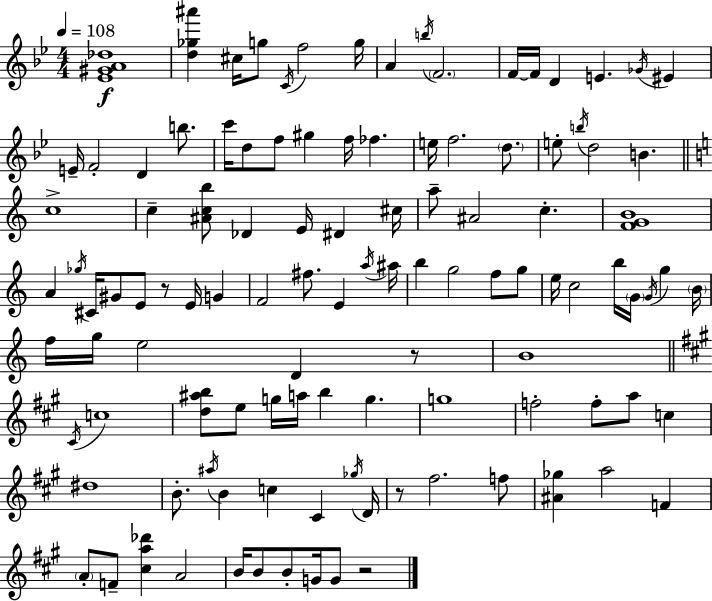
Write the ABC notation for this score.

X:1
T:
M:4/4
L:1/8
Q:1/4=108
K:Gm
!f![E^GA_d]8 | [d_g^a']2 ^c/2 =g {/=C/2} f4 =g/2 | A2 {/=b/2} F6 | F/2- F/2 D2 =E3 {/_G/2} ^E2 |
!tenuto!=E/2 .F4 D2 =b3/2 | c'/2 d f ^g2 f/2 _f3 | =e/2 f6 d3/2 | .=e {/=b/2} d4 =B3 ||
K:Am
!accent!c8 | !tenuto!c2 [^Acb] _D2 E/2 ^D2 ^c/2 | !tenuto!a ^A4 .c3 | [FGB]8 |
A2 {/_g/2} ^C/2 ^G E z E/2 =G2 | F4 ^f3/2 E2 {/a/2} ^a/2 | b2 g4 f g | e/2 c4 b/2 G/2 {/G/2} g2 B/2 |
f/2 g/2 e4 D2 z | B8 ||
K:A
{/C/2} =c8 | [d^ab] e =g/2 =a/2 b2 =g3 | =g8 | .=f4 .=f a =c2 |
^d8 | .B3/2 {/^a/2} B2 =c2 ^C2 {/_g/2} D/2 | z f6 =f | [^A_g]2 =a4 =F2 |
.A !tenuto!=F [ca_d']2 A4 | B/2 B .B =G/2 =G z4 |]